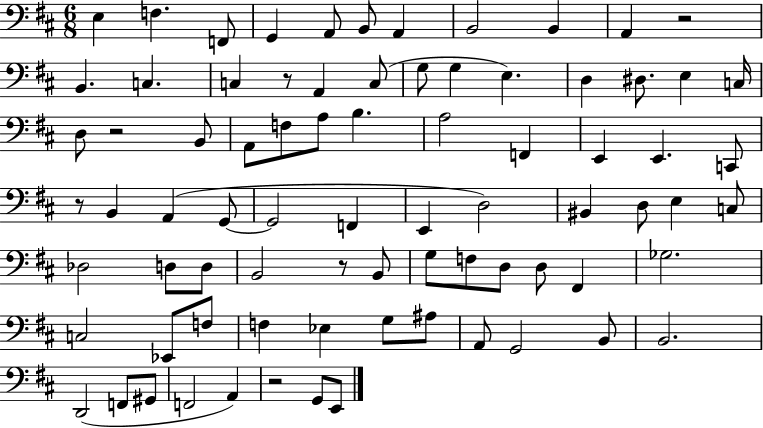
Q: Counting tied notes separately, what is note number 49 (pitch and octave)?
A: B2